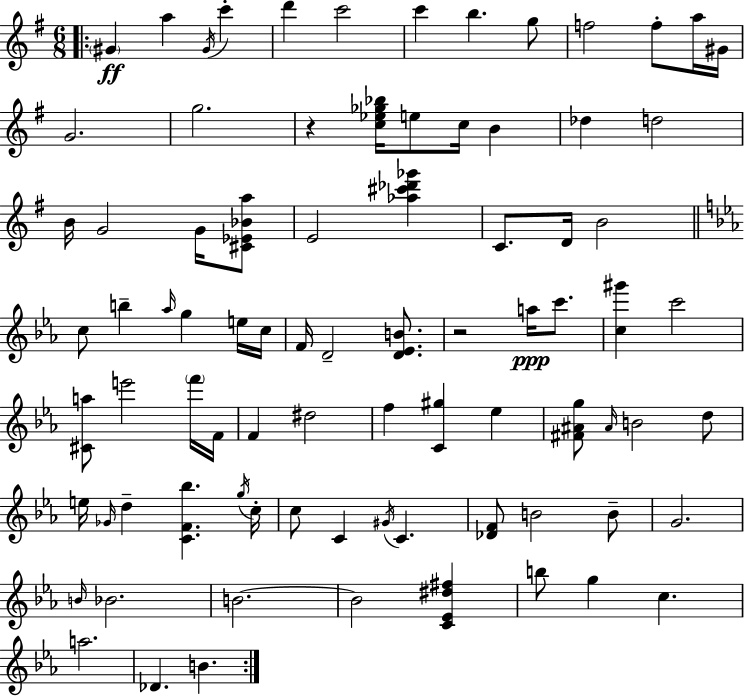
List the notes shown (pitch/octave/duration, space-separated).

G#4/q A5/q {G#4/s} C6/q D6/q C6/h C6/q B5/q. G5/e F5/h F5/e A5/s G#4/s G4/h. G5/h. R/q [C5,Eb5,Gb5,Bb5]/s E5/e C5/s B4/q Db5/q D5/h B4/s G4/h G4/s [C#4,Eb4,Bb4,A5]/e E4/h [Ab5,C#6,Db6,Gb6]/q C4/e. D4/s B4/h C5/e B5/q {Ab5/s} G5/q E5/s C5/s F4/s D4/h [D4,Eb4,B4]/e. R/h A5/s C6/e. [C5,G#6]/q C6/h [C#4,A5]/e E6/h F6/s F4/s F4/q D#5/h F5/q [C4,G#5]/q Eb5/q [F#4,A#4,G5]/e {A#4/s} B4/h D5/e E5/s {Gb4/s} D5/q [C4,F4,Bb5]/q. {G5/s} C5/s C5/e C4/q {G#4/s} C4/q. [Db4,F4]/e B4/h B4/e G4/h. {B4/s} Bb4/h. B4/h. B4/h [C4,Eb4,D#5,F#5]/q B5/e G5/q C5/q. A5/h. Db4/q. B4/q.